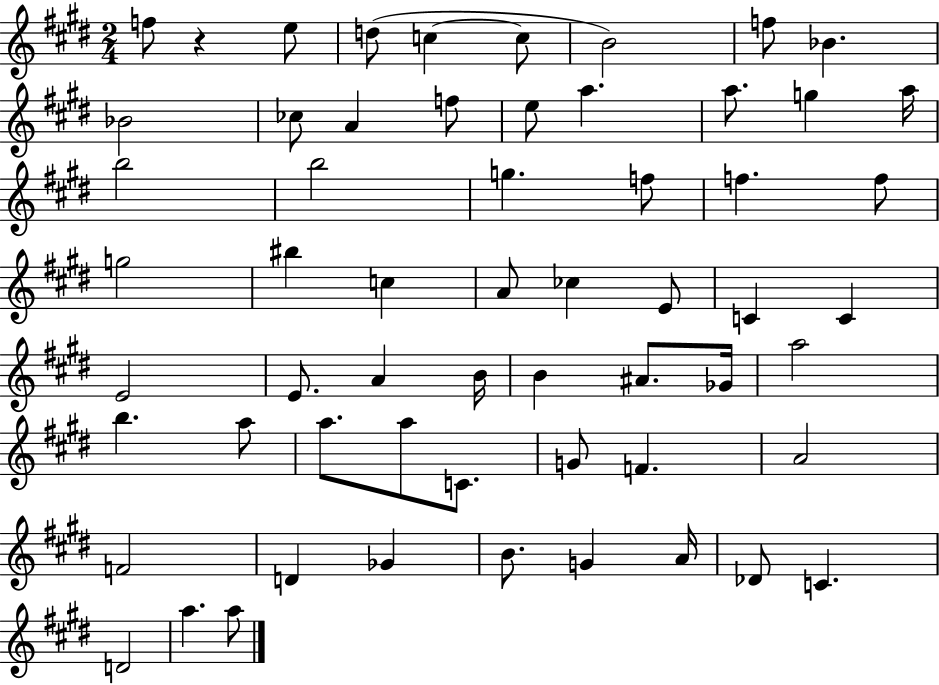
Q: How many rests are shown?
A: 1